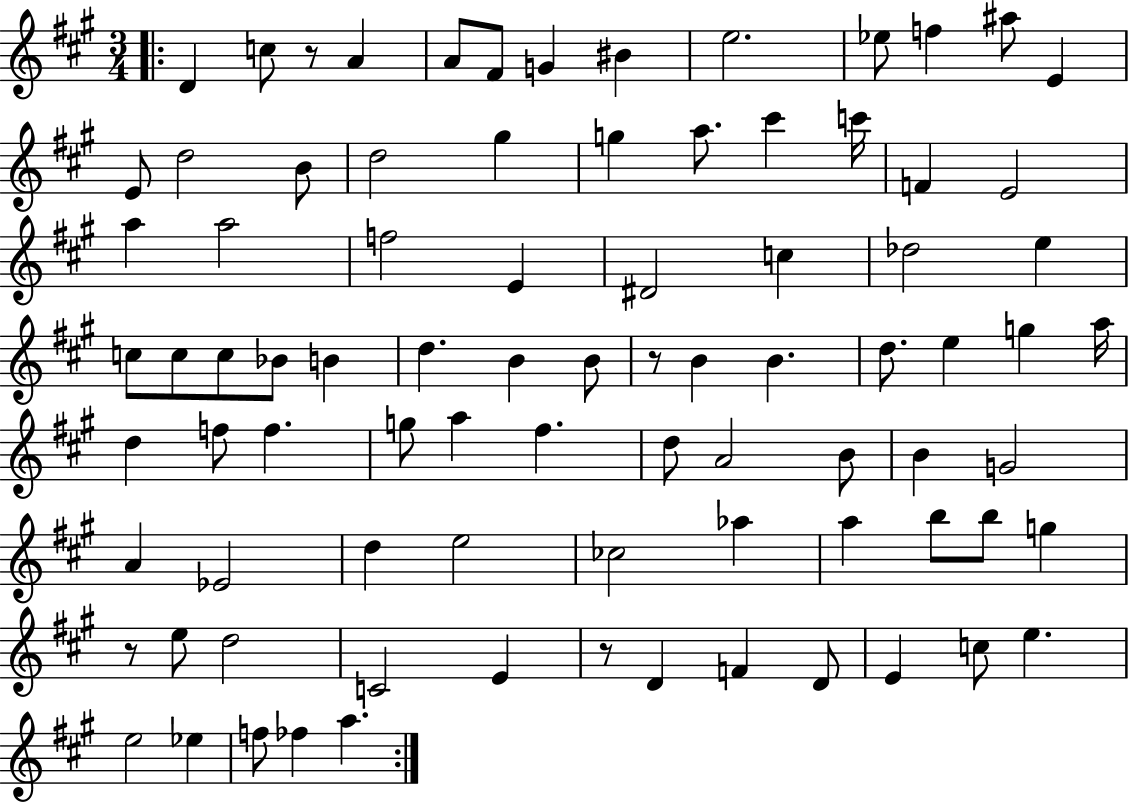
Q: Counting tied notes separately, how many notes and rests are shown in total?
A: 85